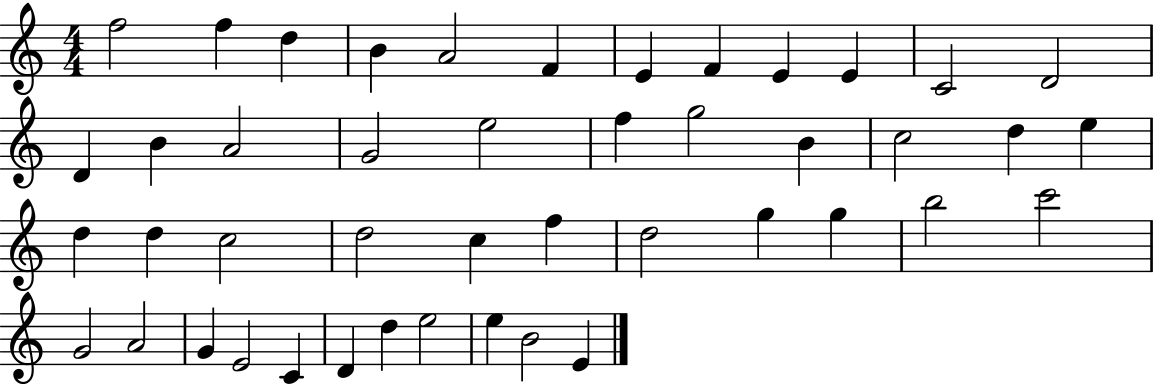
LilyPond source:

{
  \clef treble
  \numericTimeSignature
  \time 4/4
  \key c \major
  f''2 f''4 d''4 | b'4 a'2 f'4 | e'4 f'4 e'4 e'4 | c'2 d'2 | \break d'4 b'4 a'2 | g'2 e''2 | f''4 g''2 b'4 | c''2 d''4 e''4 | \break d''4 d''4 c''2 | d''2 c''4 f''4 | d''2 g''4 g''4 | b''2 c'''2 | \break g'2 a'2 | g'4 e'2 c'4 | d'4 d''4 e''2 | e''4 b'2 e'4 | \break \bar "|."
}